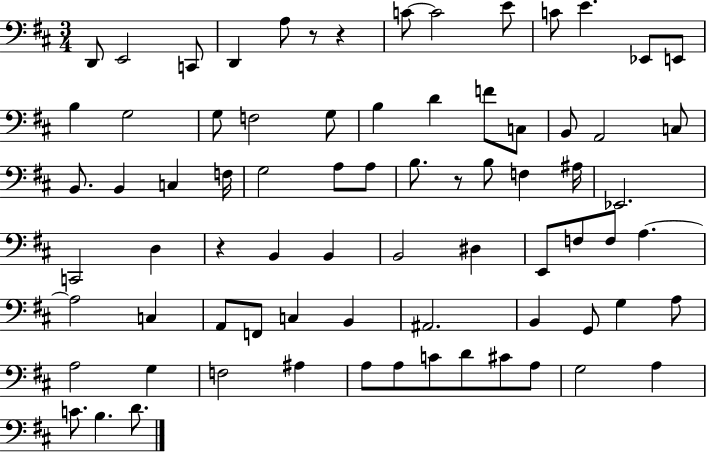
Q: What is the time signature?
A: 3/4